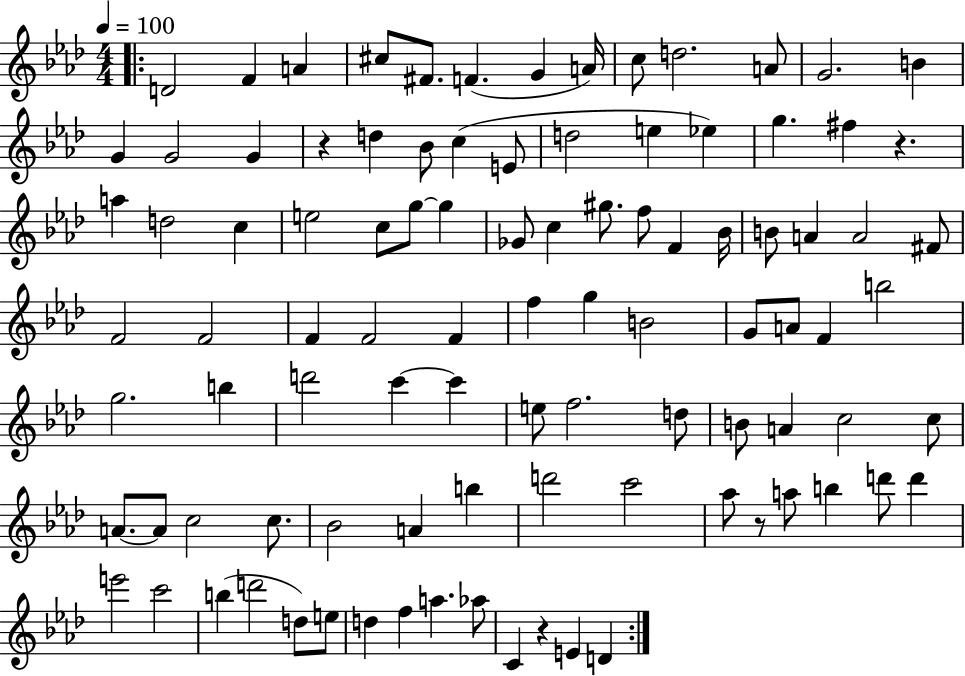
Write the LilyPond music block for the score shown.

{
  \clef treble
  \numericTimeSignature
  \time 4/4
  \key aes \major
  \tempo 4 = 100
  \repeat volta 2 { \bar ".|:" d'2 f'4 a'4 | cis''8 fis'8. f'4.( g'4 a'16) | c''8 d''2. a'8 | g'2. b'4 | \break g'4 g'2 g'4 | r4 d''4 bes'8 c''4( e'8 | d''2 e''4 ees''4) | g''4. fis''4 r4. | \break a''4 d''2 c''4 | e''2 c''8 g''8~ g''4 | ges'8 c''4 gis''8. f''8 f'4 bes'16 | b'8 a'4 a'2 fis'8 | \break f'2 f'2 | f'4 f'2 f'4 | f''4 g''4 b'2 | g'8 a'8 f'4 b''2 | \break g''2. b''4 | d'''2 c'''4~ c'''4 | e''8 f''2. d''8 | b'8 a'4 c''2 c''8 | \break a'8.~ a'8 c''2 c''8. | bes'2 a'4 b''4 | d'''2 c'''2 | aes''8 r8 a''8 b''4 d'''8 d'''4 | \break e'''2 c'''2 | b''4( d'''2 d''8) e''8 | d''4 f''4 a''4. aes''8 | c'4 r4 e'4 d'4 | \break }
}